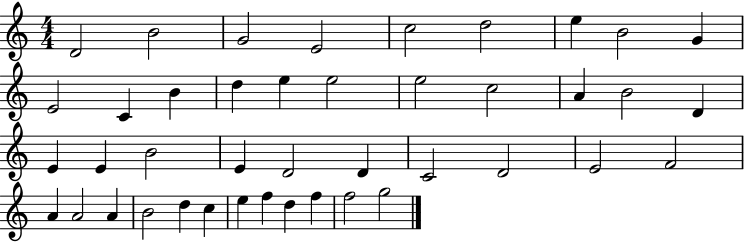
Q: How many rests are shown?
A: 0